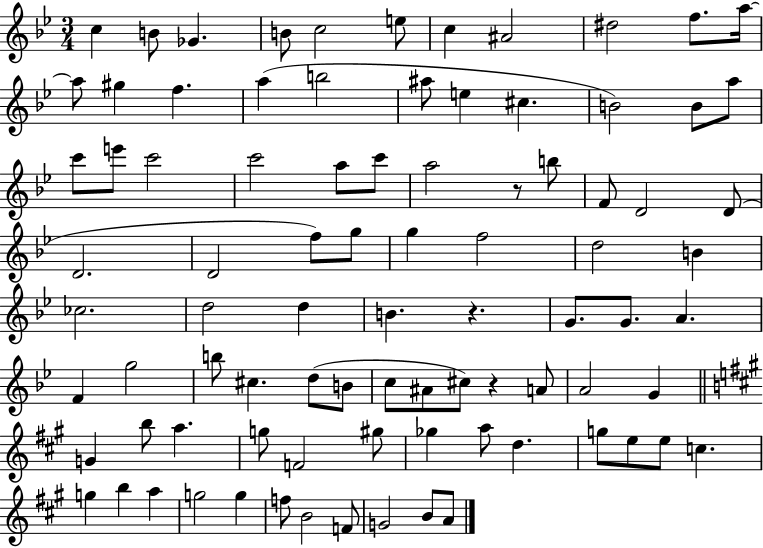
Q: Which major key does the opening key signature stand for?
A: Bb major